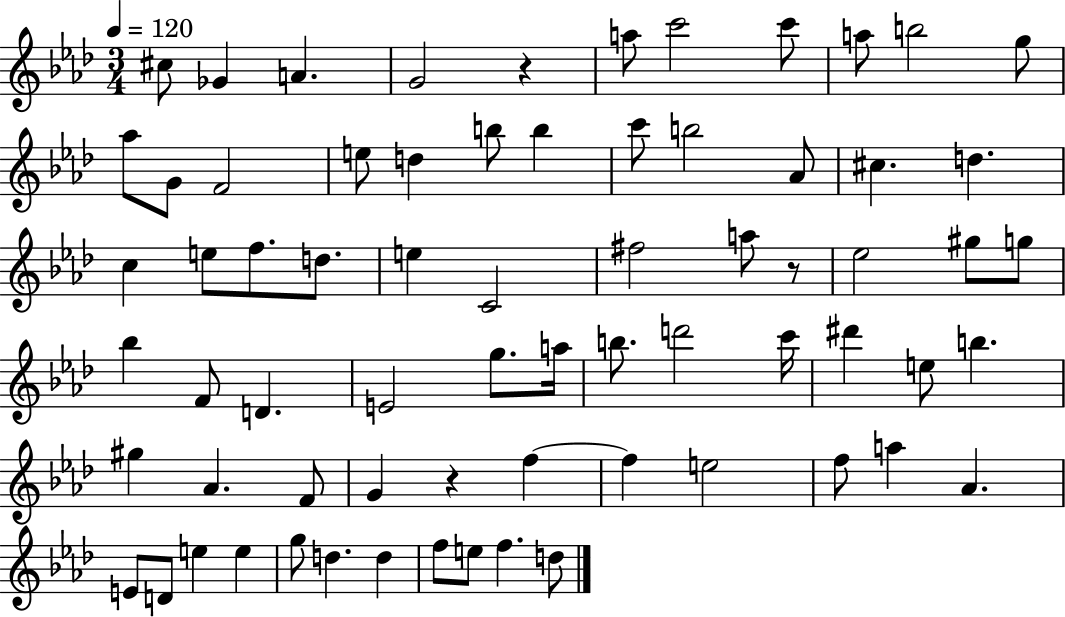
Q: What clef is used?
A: treble